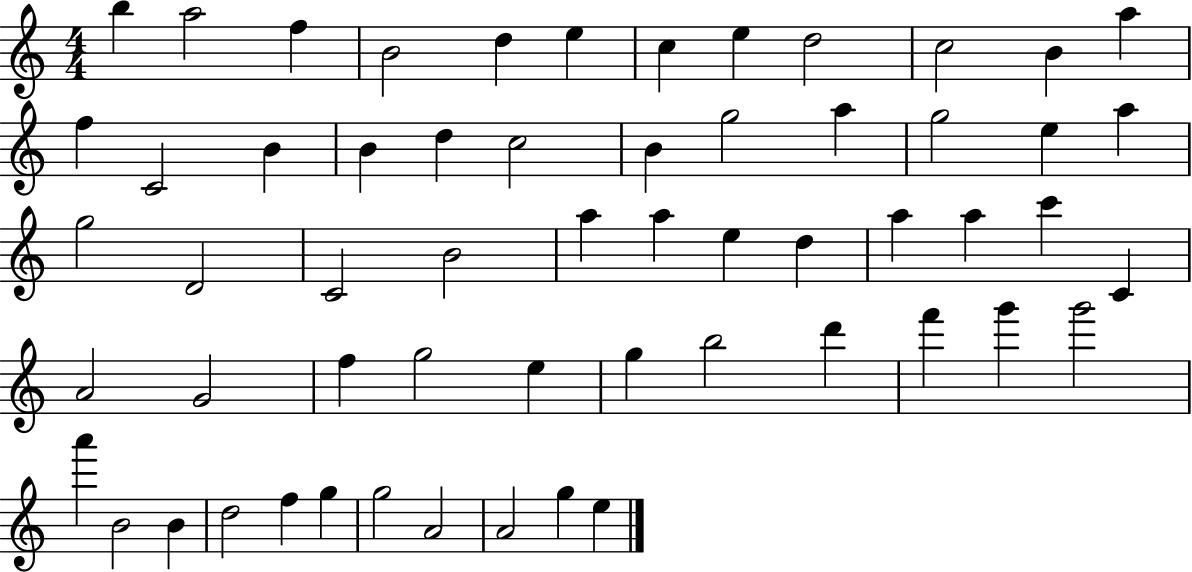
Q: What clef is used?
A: treble